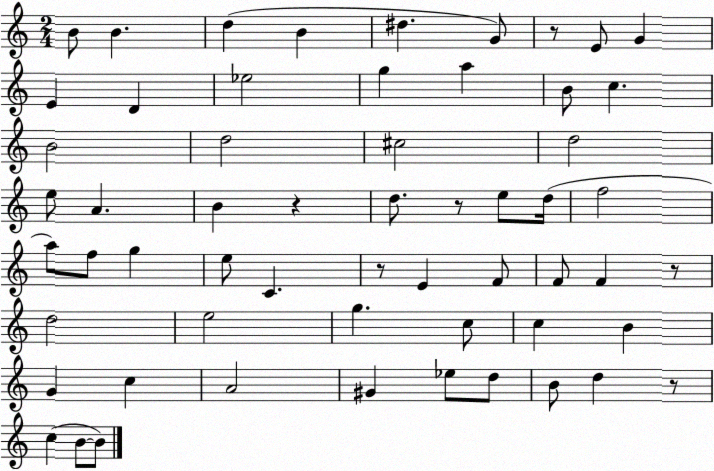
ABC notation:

X:1
T:
M:2/4
L:1/8
K:C
B B3 | (d2 B2 | ^d3 G) | z E G2 |
E2 D2 | _e4 | g2 a2 | B c3 |
B4 | d4 | ^c4 | d4 |
e A3 | B2 z2 | d3/2 z e (d/2 | f4 |
a) f g2 | e C3 | z E2 F | F F2 z |
d4 | e4 | g3 c | c2 B2 |
G2 c2 | A4 | ^G2 _e d | B d2 z |
(c2 B- B) |]